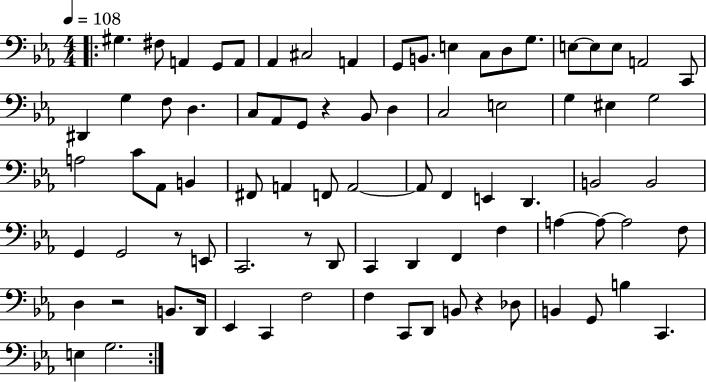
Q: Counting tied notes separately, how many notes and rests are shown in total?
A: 82